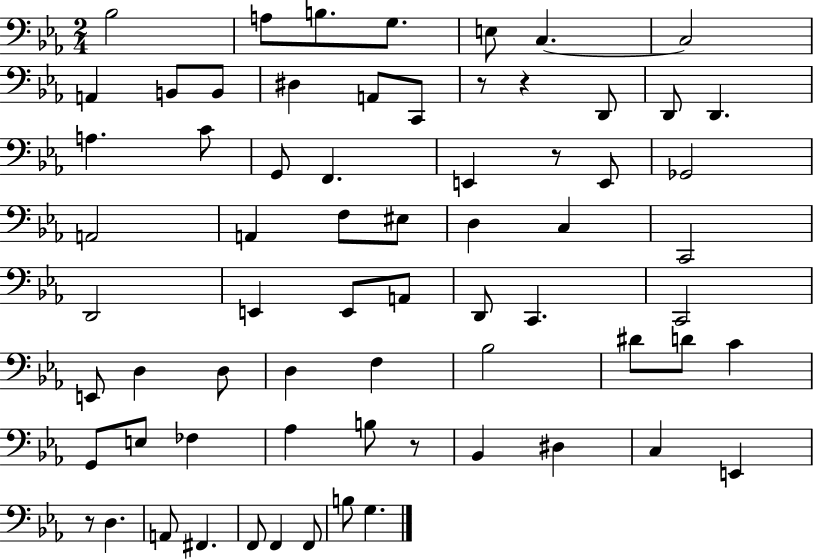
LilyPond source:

{
  \clef bass
  \numericTimeSignature
  \time 2/4
  \key ees \major
  bes2 | a8 b8. g8. | e8 c4.~ | c2 | \break a,4 b,8 b,8 | dis4 a,8 c,8 | r8 r4 d,8 | d,8 d,4. | \break a4. c'8 | g,8 f,4. | e,4 r8 e,8 | ges,2 | \break a,2 | a,4 f8 eis8 | d4 c4 | c,2 | \break d,2 | e,4 e,8 a,8 | d,8 c,4. | c,2 | \break e,8 d4 d8 | d4 f4 | bes2 | dis'8 d'8 c'4 | \break g,8 e8 fes4 | aes4 b8 r8 | bes,4 dis4 | c4 e,4 | \break r8 d4. | a,8 fis,4. | f,8 f,4 f,8 | b8 g4. | \break \bar "|."
}